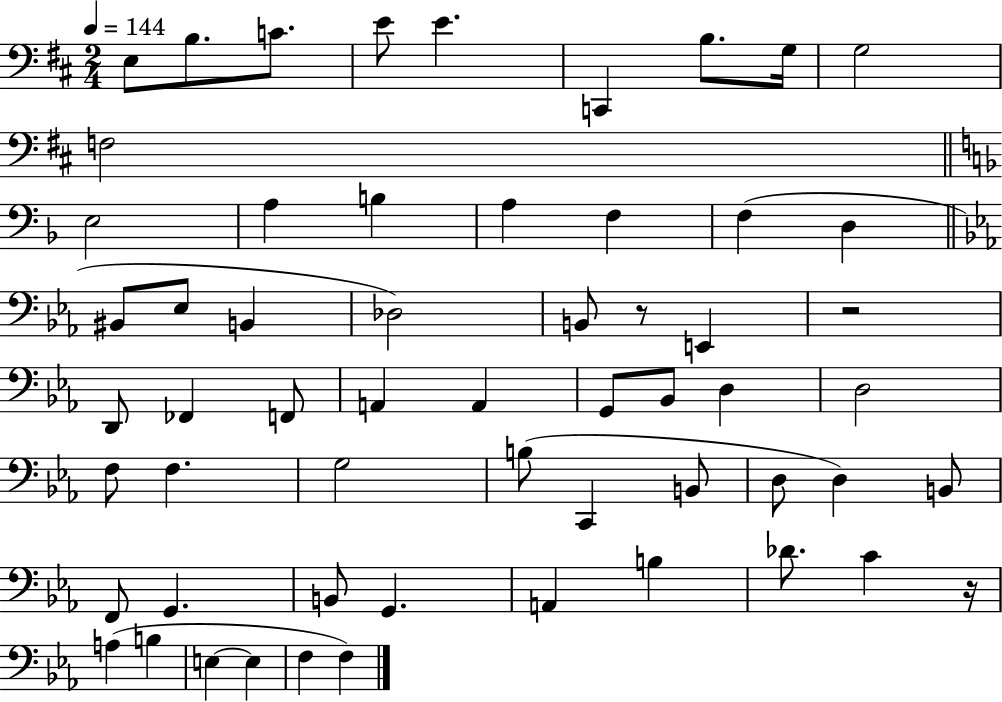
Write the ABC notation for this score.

X:1
T:
M:2/4
L:1/8
Q:1/4=144
K:D clef=bass
E, B,3/2 =C3/2 | E E3 | =C,,2 B,3/2 G,/2 | G,4 |
=F,4 ||
K:F clef=bass
E,4 | A,2 =B,2 | A,2 F,2 | (F,2 D,2 ||
K:Cm clef=bass
^B,, E, =B,,2 | _D,4) | =B,, z =E,,2 | z4 |
D,, _F,,2 =F,, | =A,,2 =A,,2 | G,, B,, D,2 | D,4 |
F, F,3 | G,4 | (=B, C,,2 =B,, | D, D,2) =B,, |
F,, G,,3 | =B,, G,,3 | =A,,2 =B,2 | _D3/2 C2 z/2 |
(=A,2 =B,2 | =E,2- =E,2 | F,2 F,2) |]